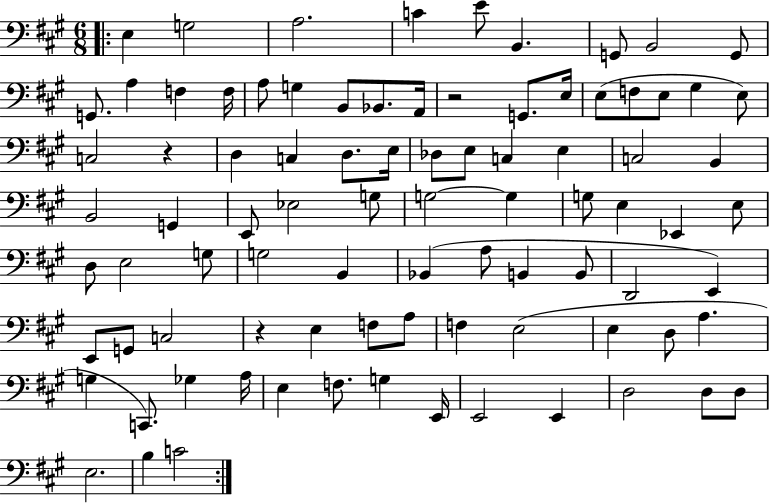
X:1
T:
M:6/8
L:1/8
K:A clef=bass
|: E,2 =G,4 | A,6 | =C2 E B,,3 | =G,, B,,4 =G,, |
=G,,3/2 A,2 =F,2 =F,/2 | A, =G,2 B,, _B,,3/2 A,,/2 | z4 =G,,3/2 E,/2 | (E, =F, E, G,2 E,) |
=C,4 z2 | D,2 =C,2 D,3/2 E,/2 | _D, E, =C,2 E,2 | =C,4 B,,2 |
B,,4 =G,,2 | E,, _E,4 =G, | =G,4- =G,2 | =G, E,2 _E,,2 =E, |
D, E,4 =G, | =G,4 B,,2 | (_B,,2 A, =B,,2 =B,, | D,,4 E,,2) |
E,, =G,, =C,4 | z2 E,2 =F, A, | =F,2 (E,4 | E,2 D, A,3 |
=G,2 =C,,3/2) _G,2 A,/2 | E,2 =F,3/2 =G,2 E,,/2 | E,,4 E,,2 | D,4 D, D, |
E,6 | B,2 =C4 :|